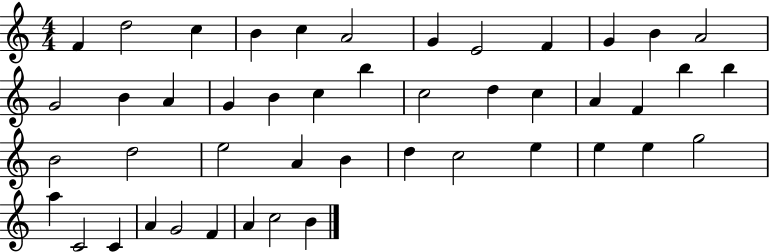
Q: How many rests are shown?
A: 0